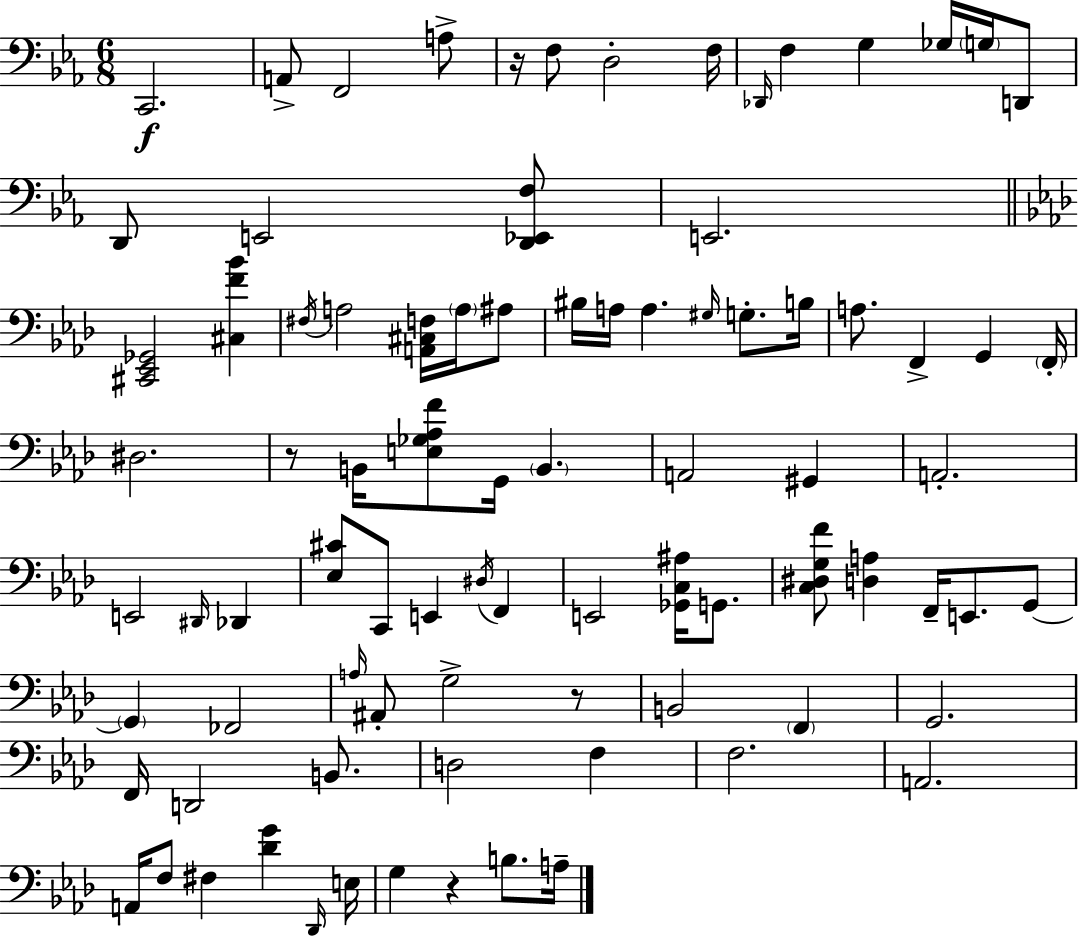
C2/h. A2/e F2/h A3/e R/s F3/e D3/h F3/s {Db2/s} F3/q G3/q Gb3/s G3/s D2/e D2/e E2/h [D2,Eb2,F3]/e E2/h. [C#2,Eb2,Gb2]/h [C#3,F4,Bb4]/q {F#3/s} A3/h [A2,C#3,F3]/s A3/s A#3/e B#3/s A3/s A3/q. {G#3/s} G3/e. B3/s A3/e. F2/q G2/q F2/s D#3/h. R/e B2/s [E3,Gb3,Ab3,F4]/e G2/s B2/q. A2/h G#2/q A2/h. E2/h {D#2/s} Db2/q [Eb3,C#4]/e C2/e E2/q {D#3/s} F2/q E2/h [Gb2,C3,A#3]/s G2/e. [C3,D#3,G3,F4]/e [D3,A3]/q F2/s E2/e. G2/e G2/q Fb2/h {A3/s} A#2/e G3/h R/e B2/h F2/q G2/h. F2/s D2/h B2/e. D3/h F3/q F3/h. A2/h. A2/s F3/e F#3/q [Db4,G4]/q {Db2/s} E3/s G3/q R/q B3/e. A3/s